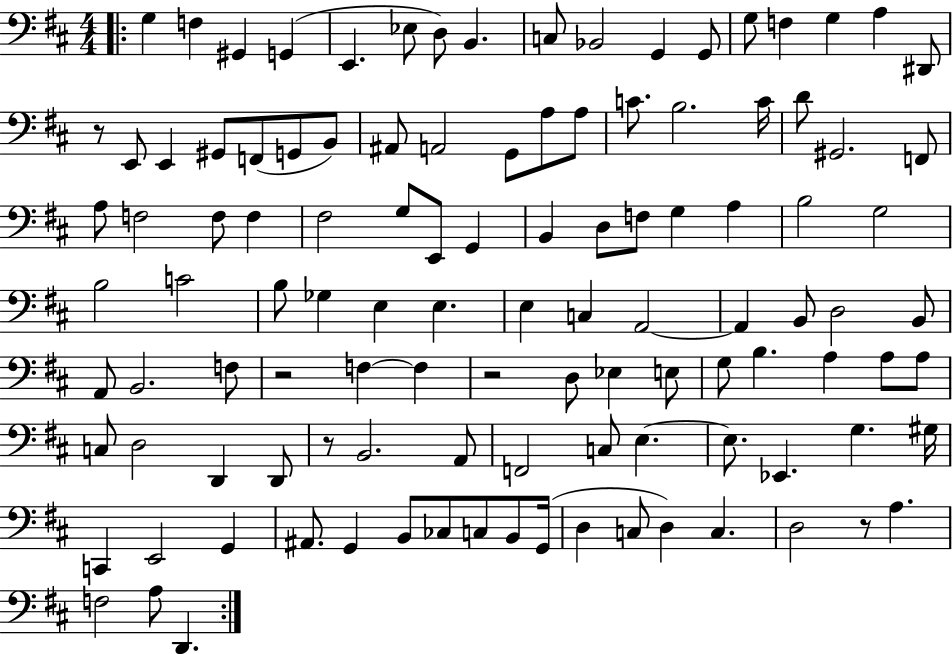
G3/q F3/q G#2/q G2/q E2/q. Eb3/e D3/e B2/q. C3/e Bb2/h G2/q G2/e G3/e F3/q G3/q A3/q D#2/e R/e E2/e E2/q G#2/e F2/e G2/e B2/e A#2/e A2/h G2/e A3/e A3/e C4/e. B3/h. C4/s D4/e G#2/h. F2/e A3/e F3/h F3/e F3/q F#3/h G3/e E2/e G2/q B2/q D3/e F3/e G3/q A3/q B3/h G3/h B3/h C4/h B3/e Gb3/q E3/q E3/q. E3/q C3/q A2/h A2/q B2/e D3/h B2/e A2/e B2/h. F3/e R/h F3/q F3/q R/h D3/e Eb3/q E3/e G3/e B3/q. A3/q A3/e A3/e C3/e D3/h D2/q D2/e R/e B2/h. A2/e F2/h C3/e E3/q. E3/e. Eb2/q. G3/q. G#3/s C2/q E2/h G2/q A#2/e. G2/q B2/e Cb3/e C3/e B2/e G2/s D3/q C3/e D3/q C3/q. D3/h R/e A3/q. F3/h A3/e D2/q.